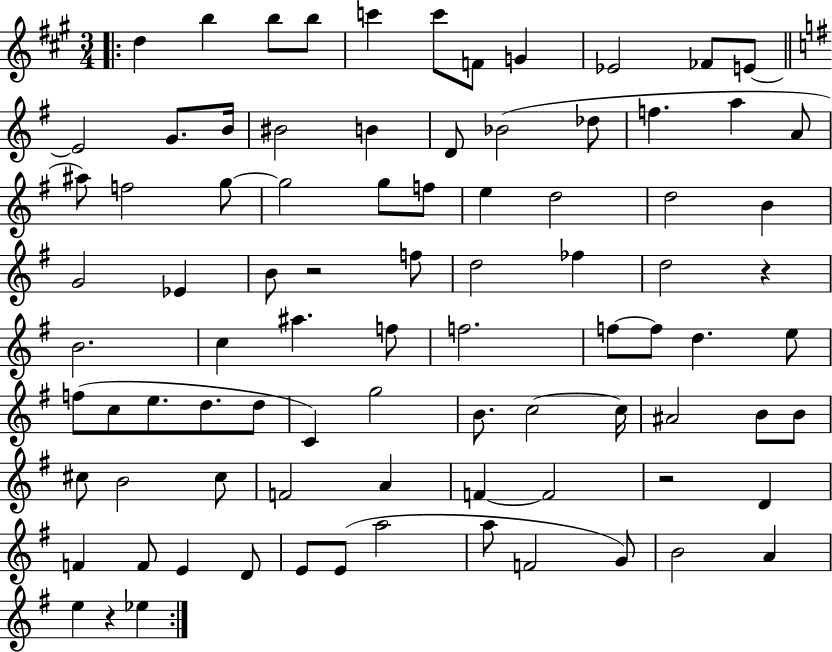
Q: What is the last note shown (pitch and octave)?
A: Eb5